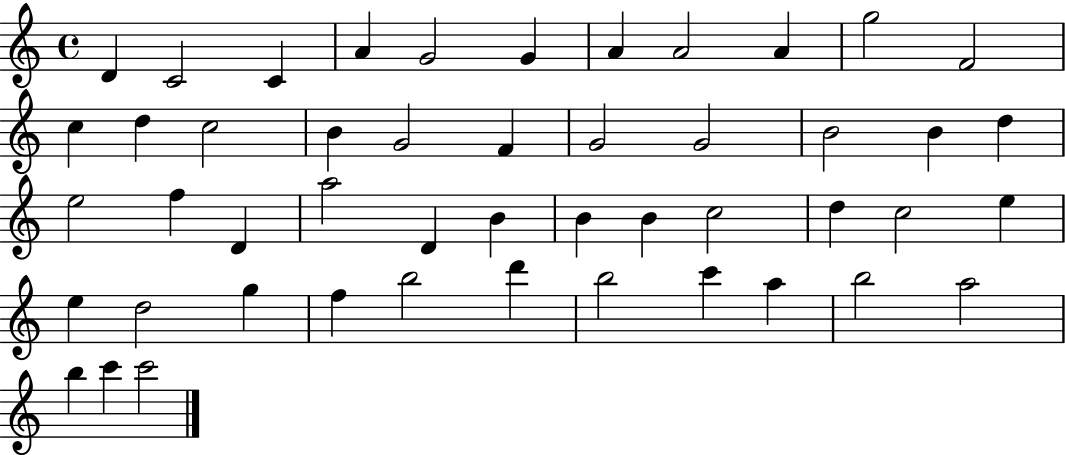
D4/q C4/h C4/q A4/q G4/h G4/q A4/q A4/h A4/q G5/h F4/h C5/q D5/q C5/h B4/q G4/h F4/q G4/h G4/h B4/h B4/q D5/q E5/h F5/q D4/q A5/h D4/q B4/q B4/q B4/q C5/h D5/q C5/h E5/q E5/q D5/h G5/q F5/q B5/h D6/q B5/h C6/q A5/q B5/h A5/h B5/q C6/q C6/h